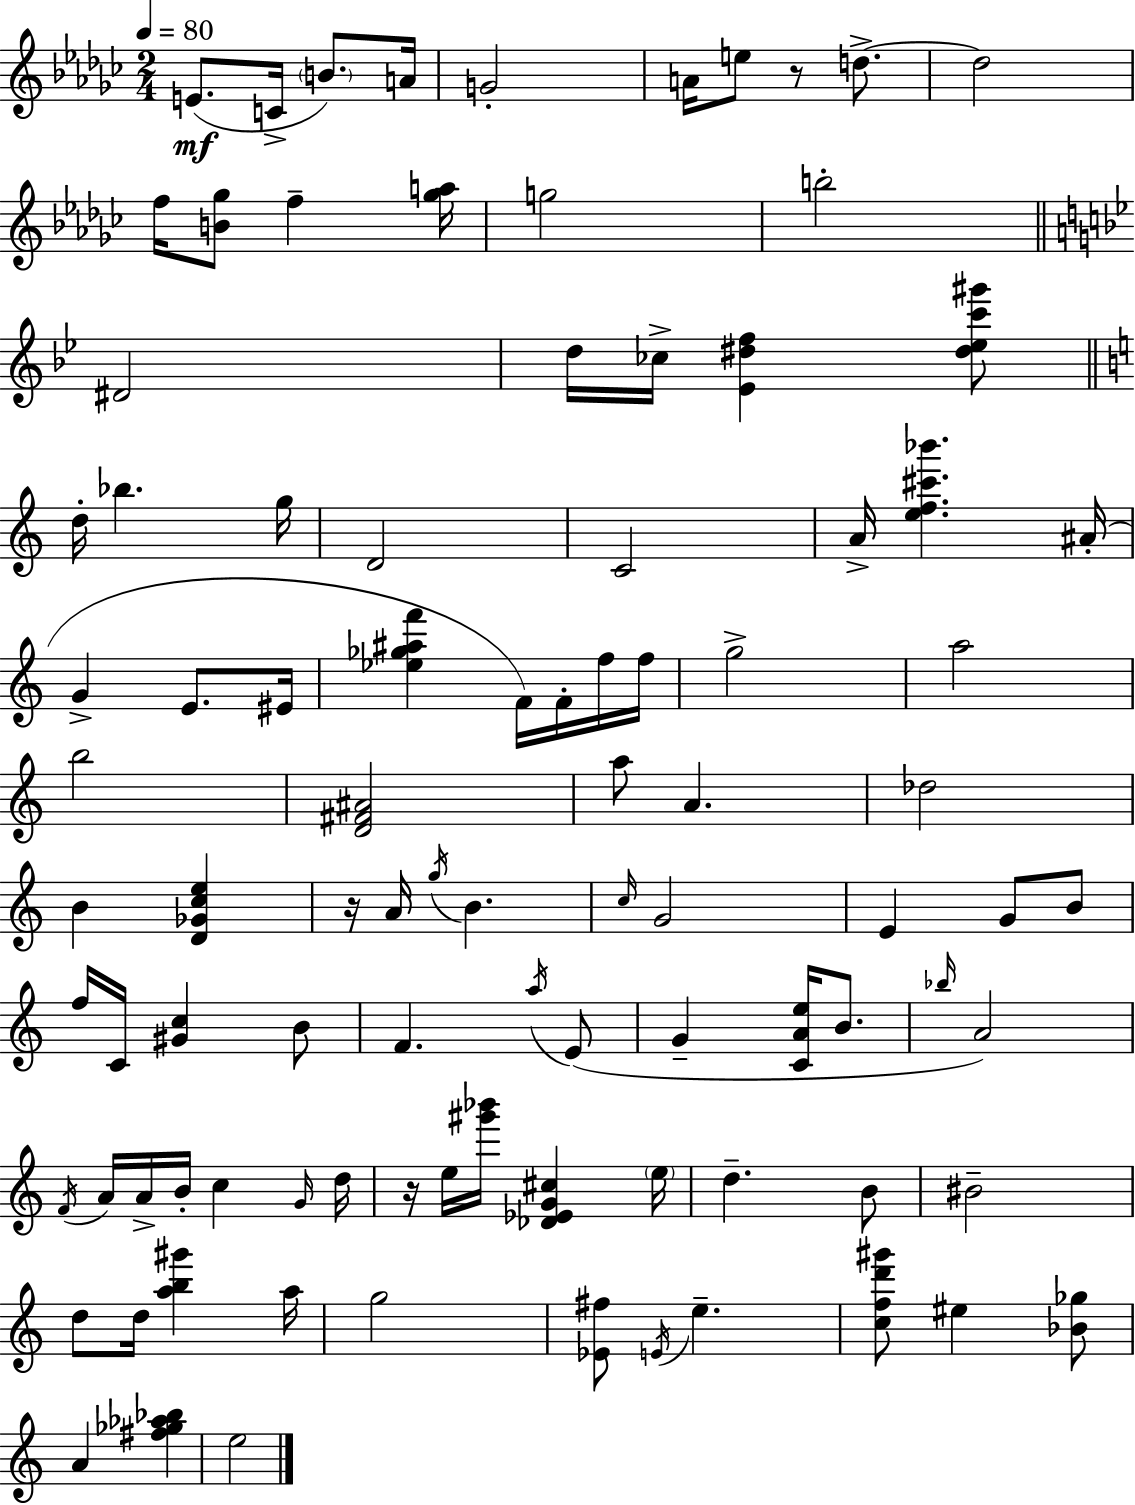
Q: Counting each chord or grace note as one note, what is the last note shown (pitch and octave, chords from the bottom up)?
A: E5